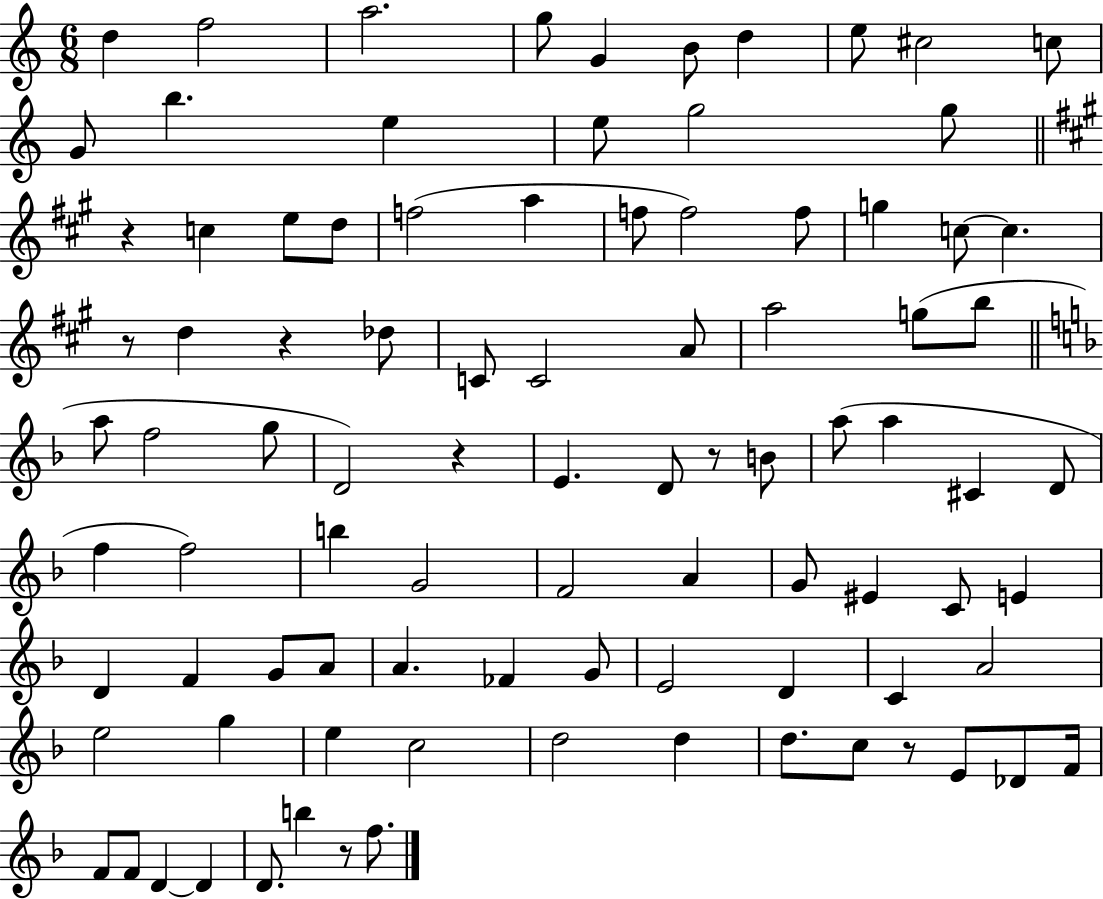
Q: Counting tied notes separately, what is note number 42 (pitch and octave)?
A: B4